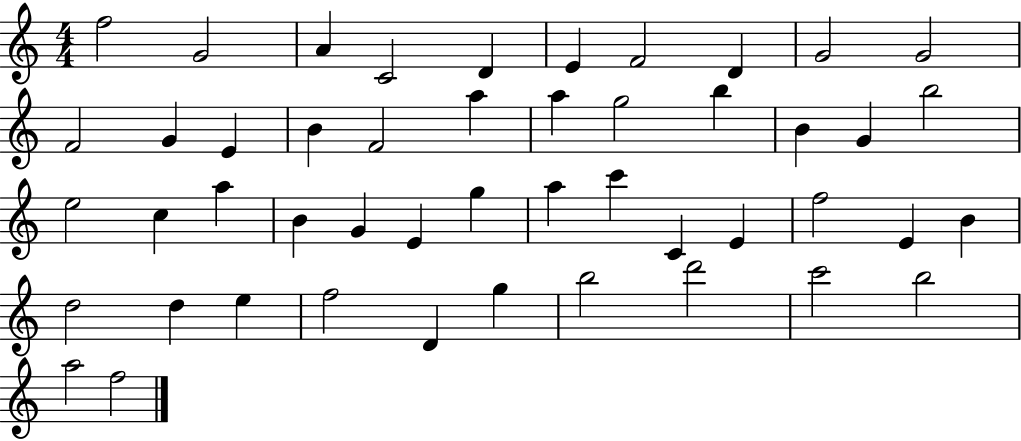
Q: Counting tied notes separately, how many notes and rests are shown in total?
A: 48